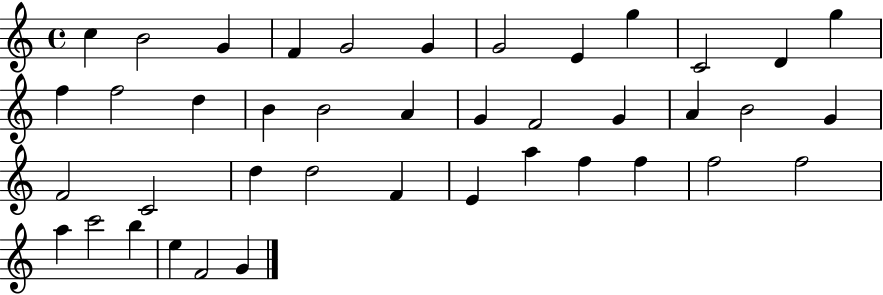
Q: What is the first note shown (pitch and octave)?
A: C5